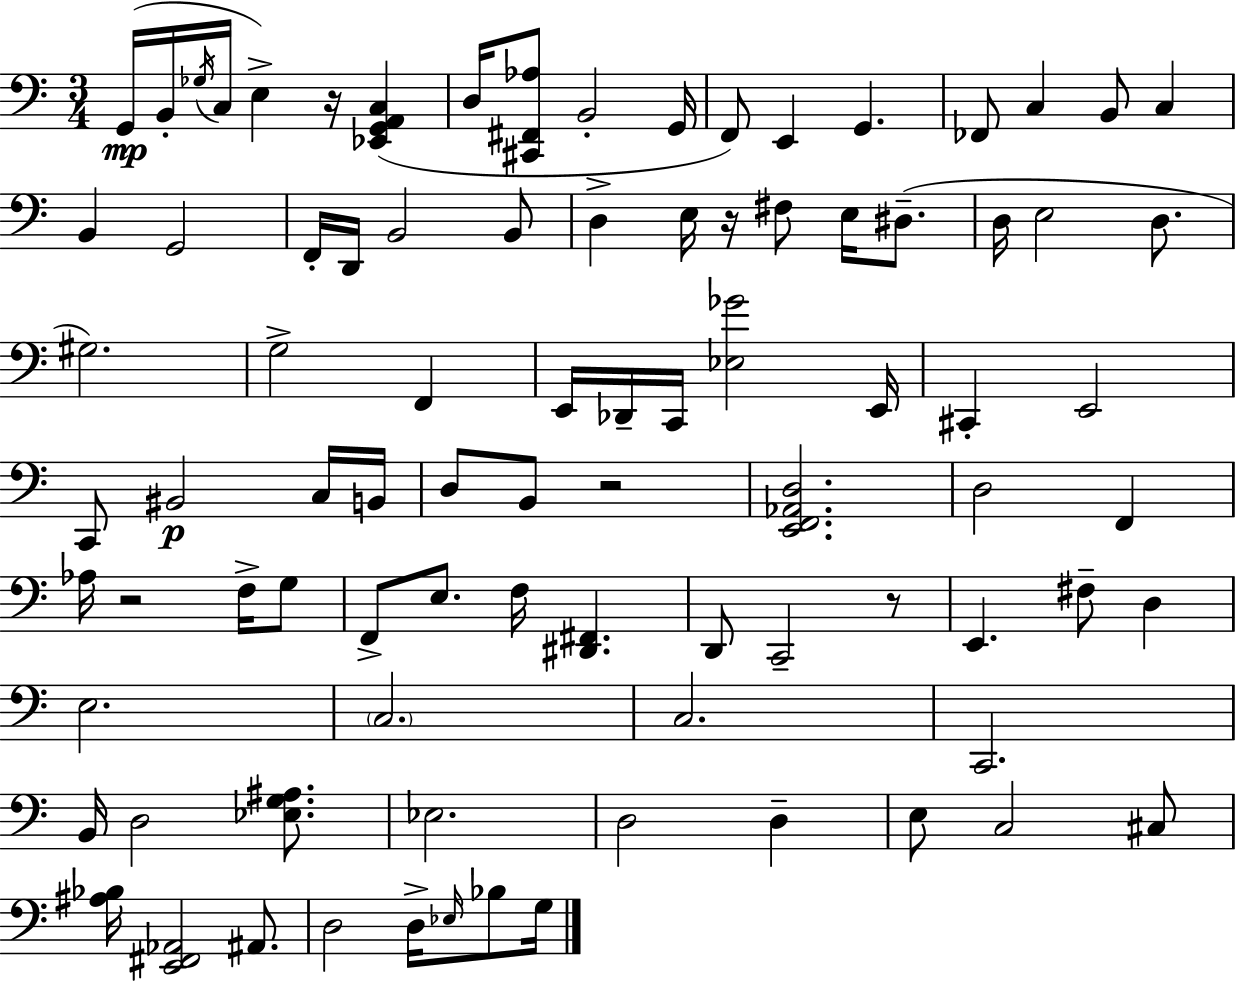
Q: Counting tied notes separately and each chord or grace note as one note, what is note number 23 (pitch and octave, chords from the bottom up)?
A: B2